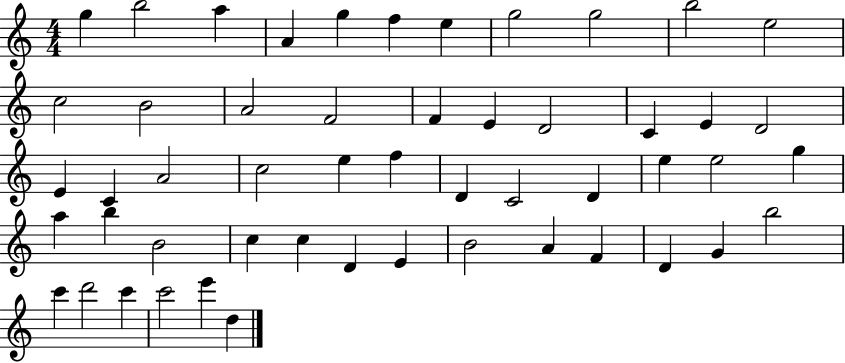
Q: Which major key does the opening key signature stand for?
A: C major